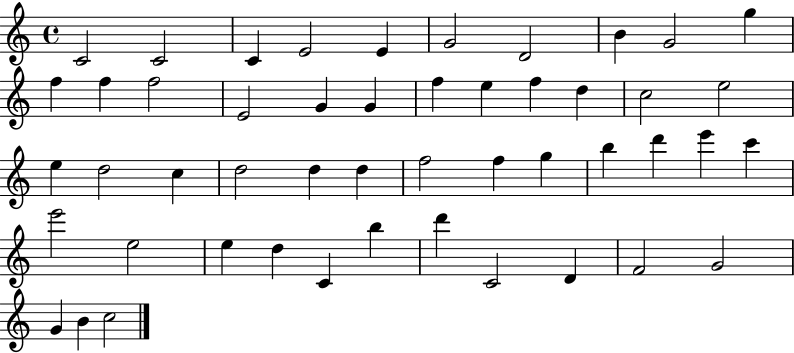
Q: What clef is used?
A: treble